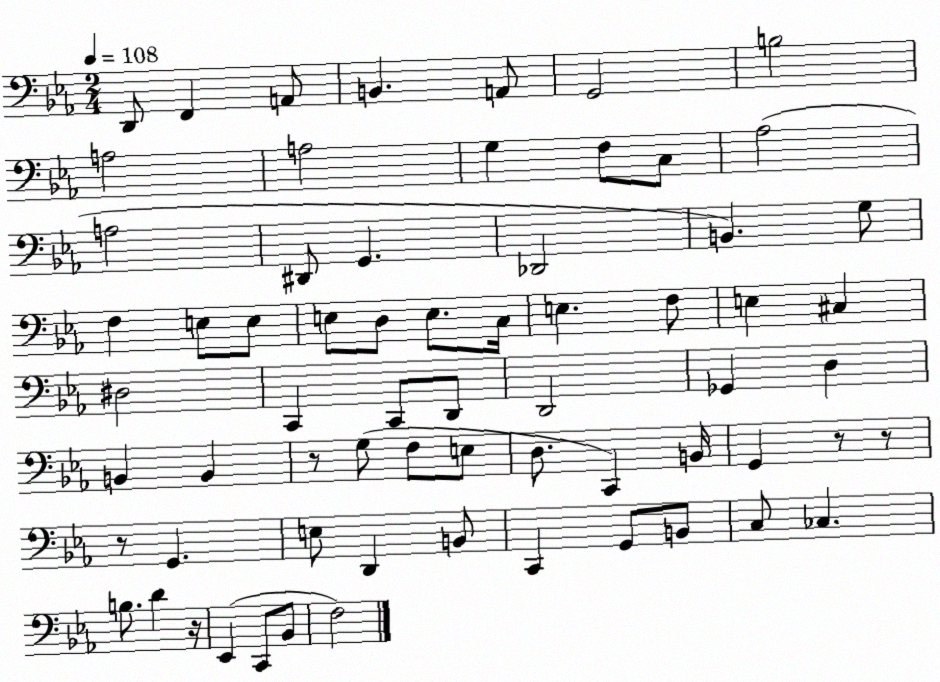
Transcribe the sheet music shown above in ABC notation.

X:1
T:
M:2/4
L:1/8
Q:1/4=108
K:Eb clef=bass
D,, F,,2 =A,, | =B,,3 =A,, | G,,4 | =B,4 |
=A,4 | =A,4 | G,2 F, C, | (A,4 |
=A,4 | ^D,, G,,3 | _D,,4 | =B,,3) G, |
F,2 =E, =E, | =E, D, =E,3/2 C,/2 | =E,3 F, | =E,2 ^C,2 |
^D,4 | C,,2 C,, D,, | D,,4 | _G,,2 D,2 |
=B,,2 =B,,2 | z (G, F, =E, | D,3/2 C,,2) =B,,/2 | G,,2 z z |
z G,,3 | =E, D,,2 =B,, | C,,2 G,, =B,, | C, _C,3 |
=B,3/2 D2 z/2 | (E,,2 C,, B,, | F,4) |]